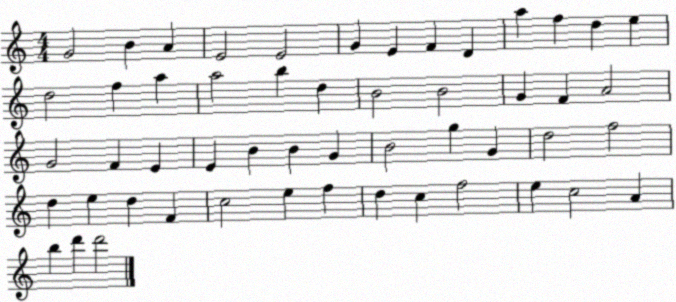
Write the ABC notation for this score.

X:1
T:
M:4/4
L:1/8
K:C
G4 B2 A2 | E4 E4 | G2 E2 F2 D2 | a2 f2 d2 e2 |
d4 f2 a2 | a4 b2 d2 | B4 B4 | G2 F2 A4 |
G4 F2 E2 | E2 B2 B2 G2 | B4 g2 G2 | d4 f4 |
d2 e2 d2 F2 | c4 e2 f2 | d2 c2 f4 | e2 c4 A2 |
b2 d'2 d'4 |]